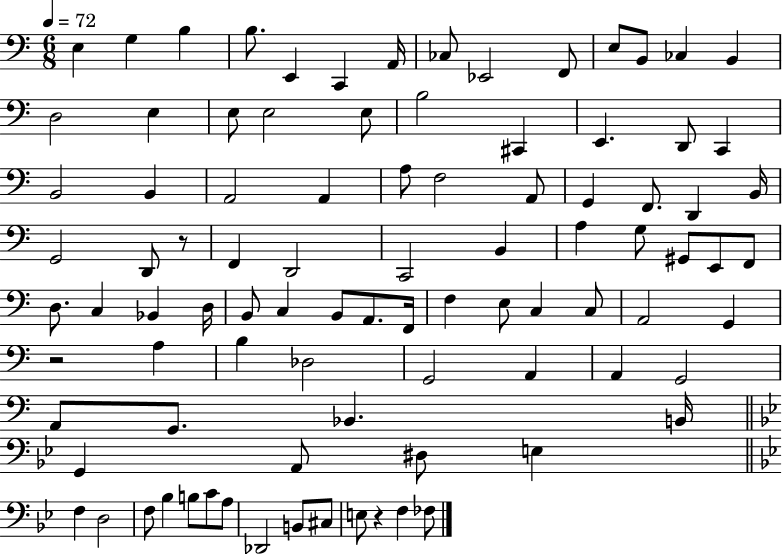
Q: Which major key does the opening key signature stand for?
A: C major